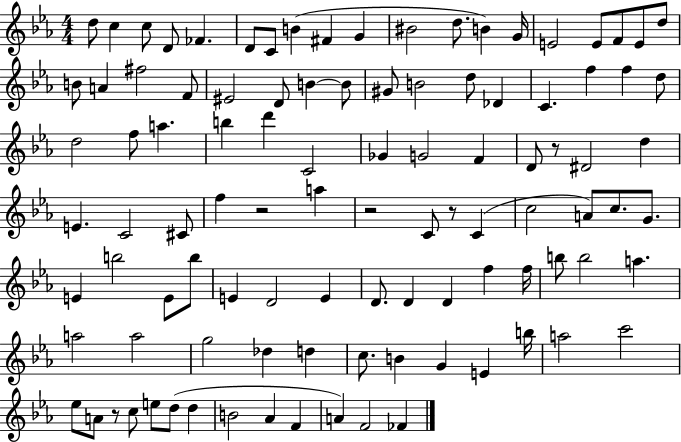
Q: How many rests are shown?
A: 5